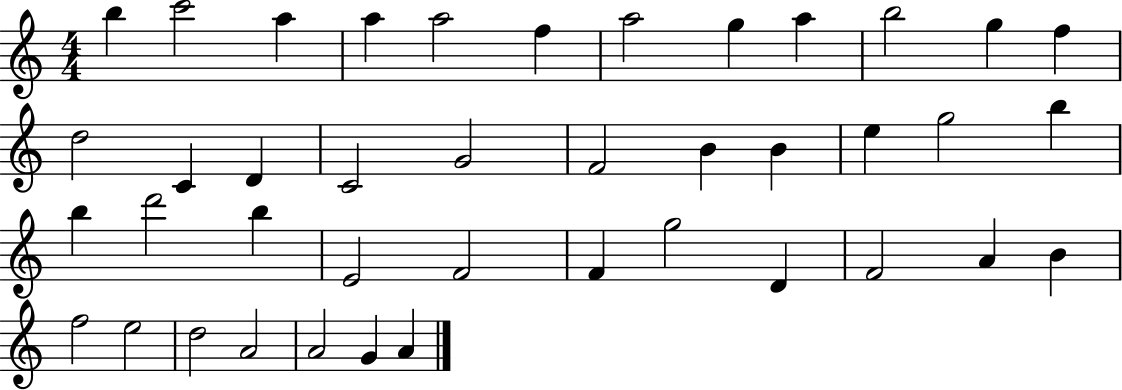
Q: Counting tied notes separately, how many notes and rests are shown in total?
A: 41